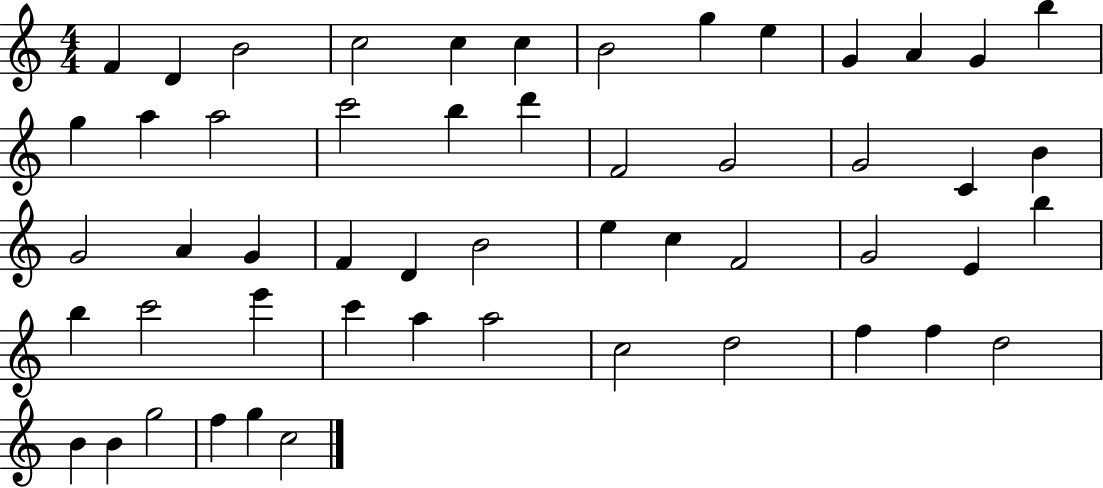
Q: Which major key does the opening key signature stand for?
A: C major